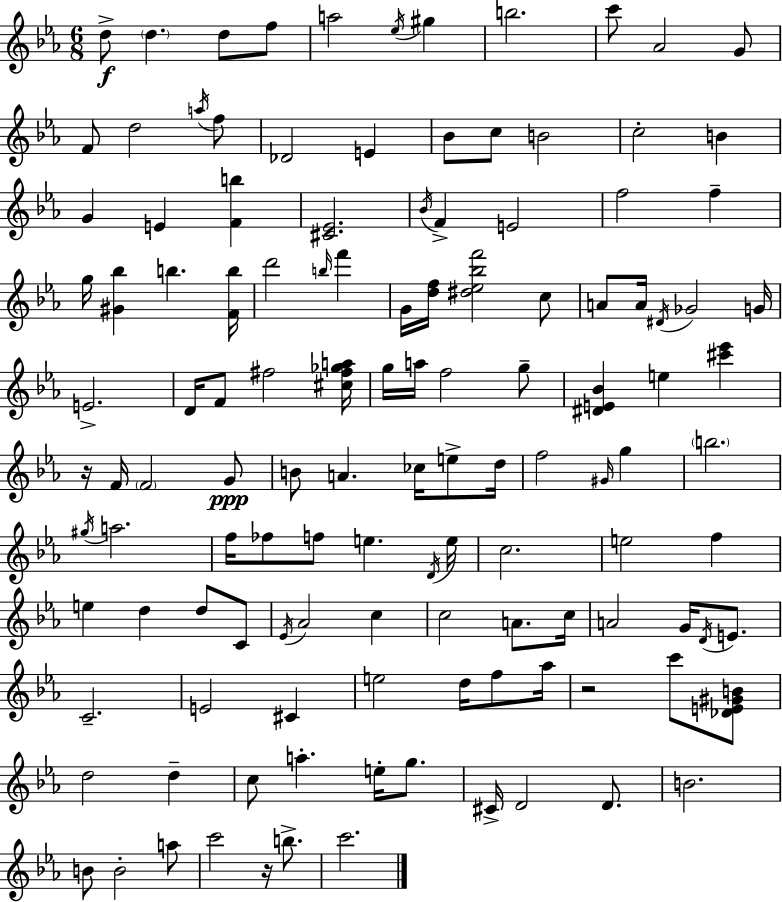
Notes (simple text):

D5/e D5/q. D5/e F5/e A5/h {Eb5/s} G#5/q B5/h. C6/e Ab4/h G4/e F4/e D5/h {A5/s} F5/e Db4/h E4/q Bb4/e C5/e B4/h C5/h B4/q G4/q E4/q [F4,B5]/q [C#4,Eb4]/h. {Bb4/s} F4/q E4/h F5/h F5/q G5/s [G#4,Bb5]/q B5/q. [F4,B5]/s D6/h {B5/s} F6/q G4/s [D5,F5]/s [D#5,Eb5,Bb5,F6]/h C5/e A4/e A4/s {D#4/s} Gb4/h G4/s E4/h. D4/s F4/e F#5/h [C#5,F#5,Gb5,A5]/s G5/s A5/s F5/h G5/e [D#4,E4,Bb4]/q E5/q [C#6,Eb6]/q R/s F4/s F4/h G4/e B4/e A4/q. Cb5/s E5/e D5/s F5/h {G#4/s} G5/q B5/h. {G#5/s} A5/h. F5/s Fb5/e F5/e E5/q. {D4/s} E5/s C5/h. E5/h F5/q E5/q D5/q D5/e C4/e {Eb4/s} Ab4/h C5/q C5/h A4/e. C5/s A4/h G4/s {D4/s} E4/e. C4/h. E4/h C#4/q E5/h D5/s F5/e Ab5/s R/h C6/e [Db4,E4,G#4,B4]/e D5/h D5/q C5/e A5/q. E5/s G5/e. C#4/s D4/h D4/e. B4/h. B4/e B4/h A5/e C6/h R/s B5/e. C6/h.